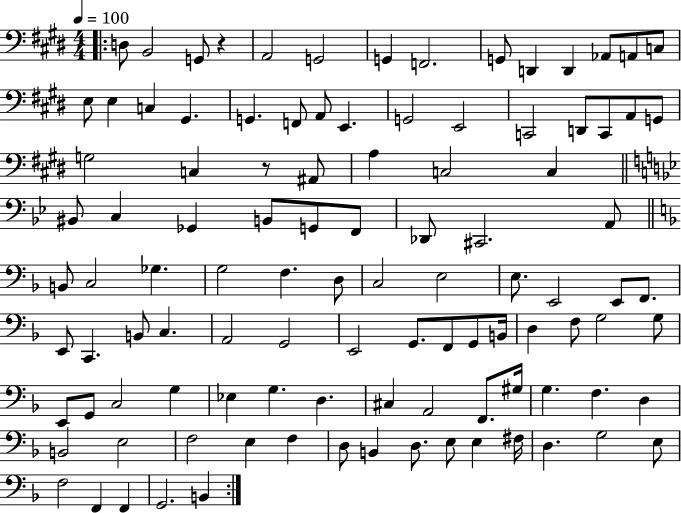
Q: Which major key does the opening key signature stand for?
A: E major